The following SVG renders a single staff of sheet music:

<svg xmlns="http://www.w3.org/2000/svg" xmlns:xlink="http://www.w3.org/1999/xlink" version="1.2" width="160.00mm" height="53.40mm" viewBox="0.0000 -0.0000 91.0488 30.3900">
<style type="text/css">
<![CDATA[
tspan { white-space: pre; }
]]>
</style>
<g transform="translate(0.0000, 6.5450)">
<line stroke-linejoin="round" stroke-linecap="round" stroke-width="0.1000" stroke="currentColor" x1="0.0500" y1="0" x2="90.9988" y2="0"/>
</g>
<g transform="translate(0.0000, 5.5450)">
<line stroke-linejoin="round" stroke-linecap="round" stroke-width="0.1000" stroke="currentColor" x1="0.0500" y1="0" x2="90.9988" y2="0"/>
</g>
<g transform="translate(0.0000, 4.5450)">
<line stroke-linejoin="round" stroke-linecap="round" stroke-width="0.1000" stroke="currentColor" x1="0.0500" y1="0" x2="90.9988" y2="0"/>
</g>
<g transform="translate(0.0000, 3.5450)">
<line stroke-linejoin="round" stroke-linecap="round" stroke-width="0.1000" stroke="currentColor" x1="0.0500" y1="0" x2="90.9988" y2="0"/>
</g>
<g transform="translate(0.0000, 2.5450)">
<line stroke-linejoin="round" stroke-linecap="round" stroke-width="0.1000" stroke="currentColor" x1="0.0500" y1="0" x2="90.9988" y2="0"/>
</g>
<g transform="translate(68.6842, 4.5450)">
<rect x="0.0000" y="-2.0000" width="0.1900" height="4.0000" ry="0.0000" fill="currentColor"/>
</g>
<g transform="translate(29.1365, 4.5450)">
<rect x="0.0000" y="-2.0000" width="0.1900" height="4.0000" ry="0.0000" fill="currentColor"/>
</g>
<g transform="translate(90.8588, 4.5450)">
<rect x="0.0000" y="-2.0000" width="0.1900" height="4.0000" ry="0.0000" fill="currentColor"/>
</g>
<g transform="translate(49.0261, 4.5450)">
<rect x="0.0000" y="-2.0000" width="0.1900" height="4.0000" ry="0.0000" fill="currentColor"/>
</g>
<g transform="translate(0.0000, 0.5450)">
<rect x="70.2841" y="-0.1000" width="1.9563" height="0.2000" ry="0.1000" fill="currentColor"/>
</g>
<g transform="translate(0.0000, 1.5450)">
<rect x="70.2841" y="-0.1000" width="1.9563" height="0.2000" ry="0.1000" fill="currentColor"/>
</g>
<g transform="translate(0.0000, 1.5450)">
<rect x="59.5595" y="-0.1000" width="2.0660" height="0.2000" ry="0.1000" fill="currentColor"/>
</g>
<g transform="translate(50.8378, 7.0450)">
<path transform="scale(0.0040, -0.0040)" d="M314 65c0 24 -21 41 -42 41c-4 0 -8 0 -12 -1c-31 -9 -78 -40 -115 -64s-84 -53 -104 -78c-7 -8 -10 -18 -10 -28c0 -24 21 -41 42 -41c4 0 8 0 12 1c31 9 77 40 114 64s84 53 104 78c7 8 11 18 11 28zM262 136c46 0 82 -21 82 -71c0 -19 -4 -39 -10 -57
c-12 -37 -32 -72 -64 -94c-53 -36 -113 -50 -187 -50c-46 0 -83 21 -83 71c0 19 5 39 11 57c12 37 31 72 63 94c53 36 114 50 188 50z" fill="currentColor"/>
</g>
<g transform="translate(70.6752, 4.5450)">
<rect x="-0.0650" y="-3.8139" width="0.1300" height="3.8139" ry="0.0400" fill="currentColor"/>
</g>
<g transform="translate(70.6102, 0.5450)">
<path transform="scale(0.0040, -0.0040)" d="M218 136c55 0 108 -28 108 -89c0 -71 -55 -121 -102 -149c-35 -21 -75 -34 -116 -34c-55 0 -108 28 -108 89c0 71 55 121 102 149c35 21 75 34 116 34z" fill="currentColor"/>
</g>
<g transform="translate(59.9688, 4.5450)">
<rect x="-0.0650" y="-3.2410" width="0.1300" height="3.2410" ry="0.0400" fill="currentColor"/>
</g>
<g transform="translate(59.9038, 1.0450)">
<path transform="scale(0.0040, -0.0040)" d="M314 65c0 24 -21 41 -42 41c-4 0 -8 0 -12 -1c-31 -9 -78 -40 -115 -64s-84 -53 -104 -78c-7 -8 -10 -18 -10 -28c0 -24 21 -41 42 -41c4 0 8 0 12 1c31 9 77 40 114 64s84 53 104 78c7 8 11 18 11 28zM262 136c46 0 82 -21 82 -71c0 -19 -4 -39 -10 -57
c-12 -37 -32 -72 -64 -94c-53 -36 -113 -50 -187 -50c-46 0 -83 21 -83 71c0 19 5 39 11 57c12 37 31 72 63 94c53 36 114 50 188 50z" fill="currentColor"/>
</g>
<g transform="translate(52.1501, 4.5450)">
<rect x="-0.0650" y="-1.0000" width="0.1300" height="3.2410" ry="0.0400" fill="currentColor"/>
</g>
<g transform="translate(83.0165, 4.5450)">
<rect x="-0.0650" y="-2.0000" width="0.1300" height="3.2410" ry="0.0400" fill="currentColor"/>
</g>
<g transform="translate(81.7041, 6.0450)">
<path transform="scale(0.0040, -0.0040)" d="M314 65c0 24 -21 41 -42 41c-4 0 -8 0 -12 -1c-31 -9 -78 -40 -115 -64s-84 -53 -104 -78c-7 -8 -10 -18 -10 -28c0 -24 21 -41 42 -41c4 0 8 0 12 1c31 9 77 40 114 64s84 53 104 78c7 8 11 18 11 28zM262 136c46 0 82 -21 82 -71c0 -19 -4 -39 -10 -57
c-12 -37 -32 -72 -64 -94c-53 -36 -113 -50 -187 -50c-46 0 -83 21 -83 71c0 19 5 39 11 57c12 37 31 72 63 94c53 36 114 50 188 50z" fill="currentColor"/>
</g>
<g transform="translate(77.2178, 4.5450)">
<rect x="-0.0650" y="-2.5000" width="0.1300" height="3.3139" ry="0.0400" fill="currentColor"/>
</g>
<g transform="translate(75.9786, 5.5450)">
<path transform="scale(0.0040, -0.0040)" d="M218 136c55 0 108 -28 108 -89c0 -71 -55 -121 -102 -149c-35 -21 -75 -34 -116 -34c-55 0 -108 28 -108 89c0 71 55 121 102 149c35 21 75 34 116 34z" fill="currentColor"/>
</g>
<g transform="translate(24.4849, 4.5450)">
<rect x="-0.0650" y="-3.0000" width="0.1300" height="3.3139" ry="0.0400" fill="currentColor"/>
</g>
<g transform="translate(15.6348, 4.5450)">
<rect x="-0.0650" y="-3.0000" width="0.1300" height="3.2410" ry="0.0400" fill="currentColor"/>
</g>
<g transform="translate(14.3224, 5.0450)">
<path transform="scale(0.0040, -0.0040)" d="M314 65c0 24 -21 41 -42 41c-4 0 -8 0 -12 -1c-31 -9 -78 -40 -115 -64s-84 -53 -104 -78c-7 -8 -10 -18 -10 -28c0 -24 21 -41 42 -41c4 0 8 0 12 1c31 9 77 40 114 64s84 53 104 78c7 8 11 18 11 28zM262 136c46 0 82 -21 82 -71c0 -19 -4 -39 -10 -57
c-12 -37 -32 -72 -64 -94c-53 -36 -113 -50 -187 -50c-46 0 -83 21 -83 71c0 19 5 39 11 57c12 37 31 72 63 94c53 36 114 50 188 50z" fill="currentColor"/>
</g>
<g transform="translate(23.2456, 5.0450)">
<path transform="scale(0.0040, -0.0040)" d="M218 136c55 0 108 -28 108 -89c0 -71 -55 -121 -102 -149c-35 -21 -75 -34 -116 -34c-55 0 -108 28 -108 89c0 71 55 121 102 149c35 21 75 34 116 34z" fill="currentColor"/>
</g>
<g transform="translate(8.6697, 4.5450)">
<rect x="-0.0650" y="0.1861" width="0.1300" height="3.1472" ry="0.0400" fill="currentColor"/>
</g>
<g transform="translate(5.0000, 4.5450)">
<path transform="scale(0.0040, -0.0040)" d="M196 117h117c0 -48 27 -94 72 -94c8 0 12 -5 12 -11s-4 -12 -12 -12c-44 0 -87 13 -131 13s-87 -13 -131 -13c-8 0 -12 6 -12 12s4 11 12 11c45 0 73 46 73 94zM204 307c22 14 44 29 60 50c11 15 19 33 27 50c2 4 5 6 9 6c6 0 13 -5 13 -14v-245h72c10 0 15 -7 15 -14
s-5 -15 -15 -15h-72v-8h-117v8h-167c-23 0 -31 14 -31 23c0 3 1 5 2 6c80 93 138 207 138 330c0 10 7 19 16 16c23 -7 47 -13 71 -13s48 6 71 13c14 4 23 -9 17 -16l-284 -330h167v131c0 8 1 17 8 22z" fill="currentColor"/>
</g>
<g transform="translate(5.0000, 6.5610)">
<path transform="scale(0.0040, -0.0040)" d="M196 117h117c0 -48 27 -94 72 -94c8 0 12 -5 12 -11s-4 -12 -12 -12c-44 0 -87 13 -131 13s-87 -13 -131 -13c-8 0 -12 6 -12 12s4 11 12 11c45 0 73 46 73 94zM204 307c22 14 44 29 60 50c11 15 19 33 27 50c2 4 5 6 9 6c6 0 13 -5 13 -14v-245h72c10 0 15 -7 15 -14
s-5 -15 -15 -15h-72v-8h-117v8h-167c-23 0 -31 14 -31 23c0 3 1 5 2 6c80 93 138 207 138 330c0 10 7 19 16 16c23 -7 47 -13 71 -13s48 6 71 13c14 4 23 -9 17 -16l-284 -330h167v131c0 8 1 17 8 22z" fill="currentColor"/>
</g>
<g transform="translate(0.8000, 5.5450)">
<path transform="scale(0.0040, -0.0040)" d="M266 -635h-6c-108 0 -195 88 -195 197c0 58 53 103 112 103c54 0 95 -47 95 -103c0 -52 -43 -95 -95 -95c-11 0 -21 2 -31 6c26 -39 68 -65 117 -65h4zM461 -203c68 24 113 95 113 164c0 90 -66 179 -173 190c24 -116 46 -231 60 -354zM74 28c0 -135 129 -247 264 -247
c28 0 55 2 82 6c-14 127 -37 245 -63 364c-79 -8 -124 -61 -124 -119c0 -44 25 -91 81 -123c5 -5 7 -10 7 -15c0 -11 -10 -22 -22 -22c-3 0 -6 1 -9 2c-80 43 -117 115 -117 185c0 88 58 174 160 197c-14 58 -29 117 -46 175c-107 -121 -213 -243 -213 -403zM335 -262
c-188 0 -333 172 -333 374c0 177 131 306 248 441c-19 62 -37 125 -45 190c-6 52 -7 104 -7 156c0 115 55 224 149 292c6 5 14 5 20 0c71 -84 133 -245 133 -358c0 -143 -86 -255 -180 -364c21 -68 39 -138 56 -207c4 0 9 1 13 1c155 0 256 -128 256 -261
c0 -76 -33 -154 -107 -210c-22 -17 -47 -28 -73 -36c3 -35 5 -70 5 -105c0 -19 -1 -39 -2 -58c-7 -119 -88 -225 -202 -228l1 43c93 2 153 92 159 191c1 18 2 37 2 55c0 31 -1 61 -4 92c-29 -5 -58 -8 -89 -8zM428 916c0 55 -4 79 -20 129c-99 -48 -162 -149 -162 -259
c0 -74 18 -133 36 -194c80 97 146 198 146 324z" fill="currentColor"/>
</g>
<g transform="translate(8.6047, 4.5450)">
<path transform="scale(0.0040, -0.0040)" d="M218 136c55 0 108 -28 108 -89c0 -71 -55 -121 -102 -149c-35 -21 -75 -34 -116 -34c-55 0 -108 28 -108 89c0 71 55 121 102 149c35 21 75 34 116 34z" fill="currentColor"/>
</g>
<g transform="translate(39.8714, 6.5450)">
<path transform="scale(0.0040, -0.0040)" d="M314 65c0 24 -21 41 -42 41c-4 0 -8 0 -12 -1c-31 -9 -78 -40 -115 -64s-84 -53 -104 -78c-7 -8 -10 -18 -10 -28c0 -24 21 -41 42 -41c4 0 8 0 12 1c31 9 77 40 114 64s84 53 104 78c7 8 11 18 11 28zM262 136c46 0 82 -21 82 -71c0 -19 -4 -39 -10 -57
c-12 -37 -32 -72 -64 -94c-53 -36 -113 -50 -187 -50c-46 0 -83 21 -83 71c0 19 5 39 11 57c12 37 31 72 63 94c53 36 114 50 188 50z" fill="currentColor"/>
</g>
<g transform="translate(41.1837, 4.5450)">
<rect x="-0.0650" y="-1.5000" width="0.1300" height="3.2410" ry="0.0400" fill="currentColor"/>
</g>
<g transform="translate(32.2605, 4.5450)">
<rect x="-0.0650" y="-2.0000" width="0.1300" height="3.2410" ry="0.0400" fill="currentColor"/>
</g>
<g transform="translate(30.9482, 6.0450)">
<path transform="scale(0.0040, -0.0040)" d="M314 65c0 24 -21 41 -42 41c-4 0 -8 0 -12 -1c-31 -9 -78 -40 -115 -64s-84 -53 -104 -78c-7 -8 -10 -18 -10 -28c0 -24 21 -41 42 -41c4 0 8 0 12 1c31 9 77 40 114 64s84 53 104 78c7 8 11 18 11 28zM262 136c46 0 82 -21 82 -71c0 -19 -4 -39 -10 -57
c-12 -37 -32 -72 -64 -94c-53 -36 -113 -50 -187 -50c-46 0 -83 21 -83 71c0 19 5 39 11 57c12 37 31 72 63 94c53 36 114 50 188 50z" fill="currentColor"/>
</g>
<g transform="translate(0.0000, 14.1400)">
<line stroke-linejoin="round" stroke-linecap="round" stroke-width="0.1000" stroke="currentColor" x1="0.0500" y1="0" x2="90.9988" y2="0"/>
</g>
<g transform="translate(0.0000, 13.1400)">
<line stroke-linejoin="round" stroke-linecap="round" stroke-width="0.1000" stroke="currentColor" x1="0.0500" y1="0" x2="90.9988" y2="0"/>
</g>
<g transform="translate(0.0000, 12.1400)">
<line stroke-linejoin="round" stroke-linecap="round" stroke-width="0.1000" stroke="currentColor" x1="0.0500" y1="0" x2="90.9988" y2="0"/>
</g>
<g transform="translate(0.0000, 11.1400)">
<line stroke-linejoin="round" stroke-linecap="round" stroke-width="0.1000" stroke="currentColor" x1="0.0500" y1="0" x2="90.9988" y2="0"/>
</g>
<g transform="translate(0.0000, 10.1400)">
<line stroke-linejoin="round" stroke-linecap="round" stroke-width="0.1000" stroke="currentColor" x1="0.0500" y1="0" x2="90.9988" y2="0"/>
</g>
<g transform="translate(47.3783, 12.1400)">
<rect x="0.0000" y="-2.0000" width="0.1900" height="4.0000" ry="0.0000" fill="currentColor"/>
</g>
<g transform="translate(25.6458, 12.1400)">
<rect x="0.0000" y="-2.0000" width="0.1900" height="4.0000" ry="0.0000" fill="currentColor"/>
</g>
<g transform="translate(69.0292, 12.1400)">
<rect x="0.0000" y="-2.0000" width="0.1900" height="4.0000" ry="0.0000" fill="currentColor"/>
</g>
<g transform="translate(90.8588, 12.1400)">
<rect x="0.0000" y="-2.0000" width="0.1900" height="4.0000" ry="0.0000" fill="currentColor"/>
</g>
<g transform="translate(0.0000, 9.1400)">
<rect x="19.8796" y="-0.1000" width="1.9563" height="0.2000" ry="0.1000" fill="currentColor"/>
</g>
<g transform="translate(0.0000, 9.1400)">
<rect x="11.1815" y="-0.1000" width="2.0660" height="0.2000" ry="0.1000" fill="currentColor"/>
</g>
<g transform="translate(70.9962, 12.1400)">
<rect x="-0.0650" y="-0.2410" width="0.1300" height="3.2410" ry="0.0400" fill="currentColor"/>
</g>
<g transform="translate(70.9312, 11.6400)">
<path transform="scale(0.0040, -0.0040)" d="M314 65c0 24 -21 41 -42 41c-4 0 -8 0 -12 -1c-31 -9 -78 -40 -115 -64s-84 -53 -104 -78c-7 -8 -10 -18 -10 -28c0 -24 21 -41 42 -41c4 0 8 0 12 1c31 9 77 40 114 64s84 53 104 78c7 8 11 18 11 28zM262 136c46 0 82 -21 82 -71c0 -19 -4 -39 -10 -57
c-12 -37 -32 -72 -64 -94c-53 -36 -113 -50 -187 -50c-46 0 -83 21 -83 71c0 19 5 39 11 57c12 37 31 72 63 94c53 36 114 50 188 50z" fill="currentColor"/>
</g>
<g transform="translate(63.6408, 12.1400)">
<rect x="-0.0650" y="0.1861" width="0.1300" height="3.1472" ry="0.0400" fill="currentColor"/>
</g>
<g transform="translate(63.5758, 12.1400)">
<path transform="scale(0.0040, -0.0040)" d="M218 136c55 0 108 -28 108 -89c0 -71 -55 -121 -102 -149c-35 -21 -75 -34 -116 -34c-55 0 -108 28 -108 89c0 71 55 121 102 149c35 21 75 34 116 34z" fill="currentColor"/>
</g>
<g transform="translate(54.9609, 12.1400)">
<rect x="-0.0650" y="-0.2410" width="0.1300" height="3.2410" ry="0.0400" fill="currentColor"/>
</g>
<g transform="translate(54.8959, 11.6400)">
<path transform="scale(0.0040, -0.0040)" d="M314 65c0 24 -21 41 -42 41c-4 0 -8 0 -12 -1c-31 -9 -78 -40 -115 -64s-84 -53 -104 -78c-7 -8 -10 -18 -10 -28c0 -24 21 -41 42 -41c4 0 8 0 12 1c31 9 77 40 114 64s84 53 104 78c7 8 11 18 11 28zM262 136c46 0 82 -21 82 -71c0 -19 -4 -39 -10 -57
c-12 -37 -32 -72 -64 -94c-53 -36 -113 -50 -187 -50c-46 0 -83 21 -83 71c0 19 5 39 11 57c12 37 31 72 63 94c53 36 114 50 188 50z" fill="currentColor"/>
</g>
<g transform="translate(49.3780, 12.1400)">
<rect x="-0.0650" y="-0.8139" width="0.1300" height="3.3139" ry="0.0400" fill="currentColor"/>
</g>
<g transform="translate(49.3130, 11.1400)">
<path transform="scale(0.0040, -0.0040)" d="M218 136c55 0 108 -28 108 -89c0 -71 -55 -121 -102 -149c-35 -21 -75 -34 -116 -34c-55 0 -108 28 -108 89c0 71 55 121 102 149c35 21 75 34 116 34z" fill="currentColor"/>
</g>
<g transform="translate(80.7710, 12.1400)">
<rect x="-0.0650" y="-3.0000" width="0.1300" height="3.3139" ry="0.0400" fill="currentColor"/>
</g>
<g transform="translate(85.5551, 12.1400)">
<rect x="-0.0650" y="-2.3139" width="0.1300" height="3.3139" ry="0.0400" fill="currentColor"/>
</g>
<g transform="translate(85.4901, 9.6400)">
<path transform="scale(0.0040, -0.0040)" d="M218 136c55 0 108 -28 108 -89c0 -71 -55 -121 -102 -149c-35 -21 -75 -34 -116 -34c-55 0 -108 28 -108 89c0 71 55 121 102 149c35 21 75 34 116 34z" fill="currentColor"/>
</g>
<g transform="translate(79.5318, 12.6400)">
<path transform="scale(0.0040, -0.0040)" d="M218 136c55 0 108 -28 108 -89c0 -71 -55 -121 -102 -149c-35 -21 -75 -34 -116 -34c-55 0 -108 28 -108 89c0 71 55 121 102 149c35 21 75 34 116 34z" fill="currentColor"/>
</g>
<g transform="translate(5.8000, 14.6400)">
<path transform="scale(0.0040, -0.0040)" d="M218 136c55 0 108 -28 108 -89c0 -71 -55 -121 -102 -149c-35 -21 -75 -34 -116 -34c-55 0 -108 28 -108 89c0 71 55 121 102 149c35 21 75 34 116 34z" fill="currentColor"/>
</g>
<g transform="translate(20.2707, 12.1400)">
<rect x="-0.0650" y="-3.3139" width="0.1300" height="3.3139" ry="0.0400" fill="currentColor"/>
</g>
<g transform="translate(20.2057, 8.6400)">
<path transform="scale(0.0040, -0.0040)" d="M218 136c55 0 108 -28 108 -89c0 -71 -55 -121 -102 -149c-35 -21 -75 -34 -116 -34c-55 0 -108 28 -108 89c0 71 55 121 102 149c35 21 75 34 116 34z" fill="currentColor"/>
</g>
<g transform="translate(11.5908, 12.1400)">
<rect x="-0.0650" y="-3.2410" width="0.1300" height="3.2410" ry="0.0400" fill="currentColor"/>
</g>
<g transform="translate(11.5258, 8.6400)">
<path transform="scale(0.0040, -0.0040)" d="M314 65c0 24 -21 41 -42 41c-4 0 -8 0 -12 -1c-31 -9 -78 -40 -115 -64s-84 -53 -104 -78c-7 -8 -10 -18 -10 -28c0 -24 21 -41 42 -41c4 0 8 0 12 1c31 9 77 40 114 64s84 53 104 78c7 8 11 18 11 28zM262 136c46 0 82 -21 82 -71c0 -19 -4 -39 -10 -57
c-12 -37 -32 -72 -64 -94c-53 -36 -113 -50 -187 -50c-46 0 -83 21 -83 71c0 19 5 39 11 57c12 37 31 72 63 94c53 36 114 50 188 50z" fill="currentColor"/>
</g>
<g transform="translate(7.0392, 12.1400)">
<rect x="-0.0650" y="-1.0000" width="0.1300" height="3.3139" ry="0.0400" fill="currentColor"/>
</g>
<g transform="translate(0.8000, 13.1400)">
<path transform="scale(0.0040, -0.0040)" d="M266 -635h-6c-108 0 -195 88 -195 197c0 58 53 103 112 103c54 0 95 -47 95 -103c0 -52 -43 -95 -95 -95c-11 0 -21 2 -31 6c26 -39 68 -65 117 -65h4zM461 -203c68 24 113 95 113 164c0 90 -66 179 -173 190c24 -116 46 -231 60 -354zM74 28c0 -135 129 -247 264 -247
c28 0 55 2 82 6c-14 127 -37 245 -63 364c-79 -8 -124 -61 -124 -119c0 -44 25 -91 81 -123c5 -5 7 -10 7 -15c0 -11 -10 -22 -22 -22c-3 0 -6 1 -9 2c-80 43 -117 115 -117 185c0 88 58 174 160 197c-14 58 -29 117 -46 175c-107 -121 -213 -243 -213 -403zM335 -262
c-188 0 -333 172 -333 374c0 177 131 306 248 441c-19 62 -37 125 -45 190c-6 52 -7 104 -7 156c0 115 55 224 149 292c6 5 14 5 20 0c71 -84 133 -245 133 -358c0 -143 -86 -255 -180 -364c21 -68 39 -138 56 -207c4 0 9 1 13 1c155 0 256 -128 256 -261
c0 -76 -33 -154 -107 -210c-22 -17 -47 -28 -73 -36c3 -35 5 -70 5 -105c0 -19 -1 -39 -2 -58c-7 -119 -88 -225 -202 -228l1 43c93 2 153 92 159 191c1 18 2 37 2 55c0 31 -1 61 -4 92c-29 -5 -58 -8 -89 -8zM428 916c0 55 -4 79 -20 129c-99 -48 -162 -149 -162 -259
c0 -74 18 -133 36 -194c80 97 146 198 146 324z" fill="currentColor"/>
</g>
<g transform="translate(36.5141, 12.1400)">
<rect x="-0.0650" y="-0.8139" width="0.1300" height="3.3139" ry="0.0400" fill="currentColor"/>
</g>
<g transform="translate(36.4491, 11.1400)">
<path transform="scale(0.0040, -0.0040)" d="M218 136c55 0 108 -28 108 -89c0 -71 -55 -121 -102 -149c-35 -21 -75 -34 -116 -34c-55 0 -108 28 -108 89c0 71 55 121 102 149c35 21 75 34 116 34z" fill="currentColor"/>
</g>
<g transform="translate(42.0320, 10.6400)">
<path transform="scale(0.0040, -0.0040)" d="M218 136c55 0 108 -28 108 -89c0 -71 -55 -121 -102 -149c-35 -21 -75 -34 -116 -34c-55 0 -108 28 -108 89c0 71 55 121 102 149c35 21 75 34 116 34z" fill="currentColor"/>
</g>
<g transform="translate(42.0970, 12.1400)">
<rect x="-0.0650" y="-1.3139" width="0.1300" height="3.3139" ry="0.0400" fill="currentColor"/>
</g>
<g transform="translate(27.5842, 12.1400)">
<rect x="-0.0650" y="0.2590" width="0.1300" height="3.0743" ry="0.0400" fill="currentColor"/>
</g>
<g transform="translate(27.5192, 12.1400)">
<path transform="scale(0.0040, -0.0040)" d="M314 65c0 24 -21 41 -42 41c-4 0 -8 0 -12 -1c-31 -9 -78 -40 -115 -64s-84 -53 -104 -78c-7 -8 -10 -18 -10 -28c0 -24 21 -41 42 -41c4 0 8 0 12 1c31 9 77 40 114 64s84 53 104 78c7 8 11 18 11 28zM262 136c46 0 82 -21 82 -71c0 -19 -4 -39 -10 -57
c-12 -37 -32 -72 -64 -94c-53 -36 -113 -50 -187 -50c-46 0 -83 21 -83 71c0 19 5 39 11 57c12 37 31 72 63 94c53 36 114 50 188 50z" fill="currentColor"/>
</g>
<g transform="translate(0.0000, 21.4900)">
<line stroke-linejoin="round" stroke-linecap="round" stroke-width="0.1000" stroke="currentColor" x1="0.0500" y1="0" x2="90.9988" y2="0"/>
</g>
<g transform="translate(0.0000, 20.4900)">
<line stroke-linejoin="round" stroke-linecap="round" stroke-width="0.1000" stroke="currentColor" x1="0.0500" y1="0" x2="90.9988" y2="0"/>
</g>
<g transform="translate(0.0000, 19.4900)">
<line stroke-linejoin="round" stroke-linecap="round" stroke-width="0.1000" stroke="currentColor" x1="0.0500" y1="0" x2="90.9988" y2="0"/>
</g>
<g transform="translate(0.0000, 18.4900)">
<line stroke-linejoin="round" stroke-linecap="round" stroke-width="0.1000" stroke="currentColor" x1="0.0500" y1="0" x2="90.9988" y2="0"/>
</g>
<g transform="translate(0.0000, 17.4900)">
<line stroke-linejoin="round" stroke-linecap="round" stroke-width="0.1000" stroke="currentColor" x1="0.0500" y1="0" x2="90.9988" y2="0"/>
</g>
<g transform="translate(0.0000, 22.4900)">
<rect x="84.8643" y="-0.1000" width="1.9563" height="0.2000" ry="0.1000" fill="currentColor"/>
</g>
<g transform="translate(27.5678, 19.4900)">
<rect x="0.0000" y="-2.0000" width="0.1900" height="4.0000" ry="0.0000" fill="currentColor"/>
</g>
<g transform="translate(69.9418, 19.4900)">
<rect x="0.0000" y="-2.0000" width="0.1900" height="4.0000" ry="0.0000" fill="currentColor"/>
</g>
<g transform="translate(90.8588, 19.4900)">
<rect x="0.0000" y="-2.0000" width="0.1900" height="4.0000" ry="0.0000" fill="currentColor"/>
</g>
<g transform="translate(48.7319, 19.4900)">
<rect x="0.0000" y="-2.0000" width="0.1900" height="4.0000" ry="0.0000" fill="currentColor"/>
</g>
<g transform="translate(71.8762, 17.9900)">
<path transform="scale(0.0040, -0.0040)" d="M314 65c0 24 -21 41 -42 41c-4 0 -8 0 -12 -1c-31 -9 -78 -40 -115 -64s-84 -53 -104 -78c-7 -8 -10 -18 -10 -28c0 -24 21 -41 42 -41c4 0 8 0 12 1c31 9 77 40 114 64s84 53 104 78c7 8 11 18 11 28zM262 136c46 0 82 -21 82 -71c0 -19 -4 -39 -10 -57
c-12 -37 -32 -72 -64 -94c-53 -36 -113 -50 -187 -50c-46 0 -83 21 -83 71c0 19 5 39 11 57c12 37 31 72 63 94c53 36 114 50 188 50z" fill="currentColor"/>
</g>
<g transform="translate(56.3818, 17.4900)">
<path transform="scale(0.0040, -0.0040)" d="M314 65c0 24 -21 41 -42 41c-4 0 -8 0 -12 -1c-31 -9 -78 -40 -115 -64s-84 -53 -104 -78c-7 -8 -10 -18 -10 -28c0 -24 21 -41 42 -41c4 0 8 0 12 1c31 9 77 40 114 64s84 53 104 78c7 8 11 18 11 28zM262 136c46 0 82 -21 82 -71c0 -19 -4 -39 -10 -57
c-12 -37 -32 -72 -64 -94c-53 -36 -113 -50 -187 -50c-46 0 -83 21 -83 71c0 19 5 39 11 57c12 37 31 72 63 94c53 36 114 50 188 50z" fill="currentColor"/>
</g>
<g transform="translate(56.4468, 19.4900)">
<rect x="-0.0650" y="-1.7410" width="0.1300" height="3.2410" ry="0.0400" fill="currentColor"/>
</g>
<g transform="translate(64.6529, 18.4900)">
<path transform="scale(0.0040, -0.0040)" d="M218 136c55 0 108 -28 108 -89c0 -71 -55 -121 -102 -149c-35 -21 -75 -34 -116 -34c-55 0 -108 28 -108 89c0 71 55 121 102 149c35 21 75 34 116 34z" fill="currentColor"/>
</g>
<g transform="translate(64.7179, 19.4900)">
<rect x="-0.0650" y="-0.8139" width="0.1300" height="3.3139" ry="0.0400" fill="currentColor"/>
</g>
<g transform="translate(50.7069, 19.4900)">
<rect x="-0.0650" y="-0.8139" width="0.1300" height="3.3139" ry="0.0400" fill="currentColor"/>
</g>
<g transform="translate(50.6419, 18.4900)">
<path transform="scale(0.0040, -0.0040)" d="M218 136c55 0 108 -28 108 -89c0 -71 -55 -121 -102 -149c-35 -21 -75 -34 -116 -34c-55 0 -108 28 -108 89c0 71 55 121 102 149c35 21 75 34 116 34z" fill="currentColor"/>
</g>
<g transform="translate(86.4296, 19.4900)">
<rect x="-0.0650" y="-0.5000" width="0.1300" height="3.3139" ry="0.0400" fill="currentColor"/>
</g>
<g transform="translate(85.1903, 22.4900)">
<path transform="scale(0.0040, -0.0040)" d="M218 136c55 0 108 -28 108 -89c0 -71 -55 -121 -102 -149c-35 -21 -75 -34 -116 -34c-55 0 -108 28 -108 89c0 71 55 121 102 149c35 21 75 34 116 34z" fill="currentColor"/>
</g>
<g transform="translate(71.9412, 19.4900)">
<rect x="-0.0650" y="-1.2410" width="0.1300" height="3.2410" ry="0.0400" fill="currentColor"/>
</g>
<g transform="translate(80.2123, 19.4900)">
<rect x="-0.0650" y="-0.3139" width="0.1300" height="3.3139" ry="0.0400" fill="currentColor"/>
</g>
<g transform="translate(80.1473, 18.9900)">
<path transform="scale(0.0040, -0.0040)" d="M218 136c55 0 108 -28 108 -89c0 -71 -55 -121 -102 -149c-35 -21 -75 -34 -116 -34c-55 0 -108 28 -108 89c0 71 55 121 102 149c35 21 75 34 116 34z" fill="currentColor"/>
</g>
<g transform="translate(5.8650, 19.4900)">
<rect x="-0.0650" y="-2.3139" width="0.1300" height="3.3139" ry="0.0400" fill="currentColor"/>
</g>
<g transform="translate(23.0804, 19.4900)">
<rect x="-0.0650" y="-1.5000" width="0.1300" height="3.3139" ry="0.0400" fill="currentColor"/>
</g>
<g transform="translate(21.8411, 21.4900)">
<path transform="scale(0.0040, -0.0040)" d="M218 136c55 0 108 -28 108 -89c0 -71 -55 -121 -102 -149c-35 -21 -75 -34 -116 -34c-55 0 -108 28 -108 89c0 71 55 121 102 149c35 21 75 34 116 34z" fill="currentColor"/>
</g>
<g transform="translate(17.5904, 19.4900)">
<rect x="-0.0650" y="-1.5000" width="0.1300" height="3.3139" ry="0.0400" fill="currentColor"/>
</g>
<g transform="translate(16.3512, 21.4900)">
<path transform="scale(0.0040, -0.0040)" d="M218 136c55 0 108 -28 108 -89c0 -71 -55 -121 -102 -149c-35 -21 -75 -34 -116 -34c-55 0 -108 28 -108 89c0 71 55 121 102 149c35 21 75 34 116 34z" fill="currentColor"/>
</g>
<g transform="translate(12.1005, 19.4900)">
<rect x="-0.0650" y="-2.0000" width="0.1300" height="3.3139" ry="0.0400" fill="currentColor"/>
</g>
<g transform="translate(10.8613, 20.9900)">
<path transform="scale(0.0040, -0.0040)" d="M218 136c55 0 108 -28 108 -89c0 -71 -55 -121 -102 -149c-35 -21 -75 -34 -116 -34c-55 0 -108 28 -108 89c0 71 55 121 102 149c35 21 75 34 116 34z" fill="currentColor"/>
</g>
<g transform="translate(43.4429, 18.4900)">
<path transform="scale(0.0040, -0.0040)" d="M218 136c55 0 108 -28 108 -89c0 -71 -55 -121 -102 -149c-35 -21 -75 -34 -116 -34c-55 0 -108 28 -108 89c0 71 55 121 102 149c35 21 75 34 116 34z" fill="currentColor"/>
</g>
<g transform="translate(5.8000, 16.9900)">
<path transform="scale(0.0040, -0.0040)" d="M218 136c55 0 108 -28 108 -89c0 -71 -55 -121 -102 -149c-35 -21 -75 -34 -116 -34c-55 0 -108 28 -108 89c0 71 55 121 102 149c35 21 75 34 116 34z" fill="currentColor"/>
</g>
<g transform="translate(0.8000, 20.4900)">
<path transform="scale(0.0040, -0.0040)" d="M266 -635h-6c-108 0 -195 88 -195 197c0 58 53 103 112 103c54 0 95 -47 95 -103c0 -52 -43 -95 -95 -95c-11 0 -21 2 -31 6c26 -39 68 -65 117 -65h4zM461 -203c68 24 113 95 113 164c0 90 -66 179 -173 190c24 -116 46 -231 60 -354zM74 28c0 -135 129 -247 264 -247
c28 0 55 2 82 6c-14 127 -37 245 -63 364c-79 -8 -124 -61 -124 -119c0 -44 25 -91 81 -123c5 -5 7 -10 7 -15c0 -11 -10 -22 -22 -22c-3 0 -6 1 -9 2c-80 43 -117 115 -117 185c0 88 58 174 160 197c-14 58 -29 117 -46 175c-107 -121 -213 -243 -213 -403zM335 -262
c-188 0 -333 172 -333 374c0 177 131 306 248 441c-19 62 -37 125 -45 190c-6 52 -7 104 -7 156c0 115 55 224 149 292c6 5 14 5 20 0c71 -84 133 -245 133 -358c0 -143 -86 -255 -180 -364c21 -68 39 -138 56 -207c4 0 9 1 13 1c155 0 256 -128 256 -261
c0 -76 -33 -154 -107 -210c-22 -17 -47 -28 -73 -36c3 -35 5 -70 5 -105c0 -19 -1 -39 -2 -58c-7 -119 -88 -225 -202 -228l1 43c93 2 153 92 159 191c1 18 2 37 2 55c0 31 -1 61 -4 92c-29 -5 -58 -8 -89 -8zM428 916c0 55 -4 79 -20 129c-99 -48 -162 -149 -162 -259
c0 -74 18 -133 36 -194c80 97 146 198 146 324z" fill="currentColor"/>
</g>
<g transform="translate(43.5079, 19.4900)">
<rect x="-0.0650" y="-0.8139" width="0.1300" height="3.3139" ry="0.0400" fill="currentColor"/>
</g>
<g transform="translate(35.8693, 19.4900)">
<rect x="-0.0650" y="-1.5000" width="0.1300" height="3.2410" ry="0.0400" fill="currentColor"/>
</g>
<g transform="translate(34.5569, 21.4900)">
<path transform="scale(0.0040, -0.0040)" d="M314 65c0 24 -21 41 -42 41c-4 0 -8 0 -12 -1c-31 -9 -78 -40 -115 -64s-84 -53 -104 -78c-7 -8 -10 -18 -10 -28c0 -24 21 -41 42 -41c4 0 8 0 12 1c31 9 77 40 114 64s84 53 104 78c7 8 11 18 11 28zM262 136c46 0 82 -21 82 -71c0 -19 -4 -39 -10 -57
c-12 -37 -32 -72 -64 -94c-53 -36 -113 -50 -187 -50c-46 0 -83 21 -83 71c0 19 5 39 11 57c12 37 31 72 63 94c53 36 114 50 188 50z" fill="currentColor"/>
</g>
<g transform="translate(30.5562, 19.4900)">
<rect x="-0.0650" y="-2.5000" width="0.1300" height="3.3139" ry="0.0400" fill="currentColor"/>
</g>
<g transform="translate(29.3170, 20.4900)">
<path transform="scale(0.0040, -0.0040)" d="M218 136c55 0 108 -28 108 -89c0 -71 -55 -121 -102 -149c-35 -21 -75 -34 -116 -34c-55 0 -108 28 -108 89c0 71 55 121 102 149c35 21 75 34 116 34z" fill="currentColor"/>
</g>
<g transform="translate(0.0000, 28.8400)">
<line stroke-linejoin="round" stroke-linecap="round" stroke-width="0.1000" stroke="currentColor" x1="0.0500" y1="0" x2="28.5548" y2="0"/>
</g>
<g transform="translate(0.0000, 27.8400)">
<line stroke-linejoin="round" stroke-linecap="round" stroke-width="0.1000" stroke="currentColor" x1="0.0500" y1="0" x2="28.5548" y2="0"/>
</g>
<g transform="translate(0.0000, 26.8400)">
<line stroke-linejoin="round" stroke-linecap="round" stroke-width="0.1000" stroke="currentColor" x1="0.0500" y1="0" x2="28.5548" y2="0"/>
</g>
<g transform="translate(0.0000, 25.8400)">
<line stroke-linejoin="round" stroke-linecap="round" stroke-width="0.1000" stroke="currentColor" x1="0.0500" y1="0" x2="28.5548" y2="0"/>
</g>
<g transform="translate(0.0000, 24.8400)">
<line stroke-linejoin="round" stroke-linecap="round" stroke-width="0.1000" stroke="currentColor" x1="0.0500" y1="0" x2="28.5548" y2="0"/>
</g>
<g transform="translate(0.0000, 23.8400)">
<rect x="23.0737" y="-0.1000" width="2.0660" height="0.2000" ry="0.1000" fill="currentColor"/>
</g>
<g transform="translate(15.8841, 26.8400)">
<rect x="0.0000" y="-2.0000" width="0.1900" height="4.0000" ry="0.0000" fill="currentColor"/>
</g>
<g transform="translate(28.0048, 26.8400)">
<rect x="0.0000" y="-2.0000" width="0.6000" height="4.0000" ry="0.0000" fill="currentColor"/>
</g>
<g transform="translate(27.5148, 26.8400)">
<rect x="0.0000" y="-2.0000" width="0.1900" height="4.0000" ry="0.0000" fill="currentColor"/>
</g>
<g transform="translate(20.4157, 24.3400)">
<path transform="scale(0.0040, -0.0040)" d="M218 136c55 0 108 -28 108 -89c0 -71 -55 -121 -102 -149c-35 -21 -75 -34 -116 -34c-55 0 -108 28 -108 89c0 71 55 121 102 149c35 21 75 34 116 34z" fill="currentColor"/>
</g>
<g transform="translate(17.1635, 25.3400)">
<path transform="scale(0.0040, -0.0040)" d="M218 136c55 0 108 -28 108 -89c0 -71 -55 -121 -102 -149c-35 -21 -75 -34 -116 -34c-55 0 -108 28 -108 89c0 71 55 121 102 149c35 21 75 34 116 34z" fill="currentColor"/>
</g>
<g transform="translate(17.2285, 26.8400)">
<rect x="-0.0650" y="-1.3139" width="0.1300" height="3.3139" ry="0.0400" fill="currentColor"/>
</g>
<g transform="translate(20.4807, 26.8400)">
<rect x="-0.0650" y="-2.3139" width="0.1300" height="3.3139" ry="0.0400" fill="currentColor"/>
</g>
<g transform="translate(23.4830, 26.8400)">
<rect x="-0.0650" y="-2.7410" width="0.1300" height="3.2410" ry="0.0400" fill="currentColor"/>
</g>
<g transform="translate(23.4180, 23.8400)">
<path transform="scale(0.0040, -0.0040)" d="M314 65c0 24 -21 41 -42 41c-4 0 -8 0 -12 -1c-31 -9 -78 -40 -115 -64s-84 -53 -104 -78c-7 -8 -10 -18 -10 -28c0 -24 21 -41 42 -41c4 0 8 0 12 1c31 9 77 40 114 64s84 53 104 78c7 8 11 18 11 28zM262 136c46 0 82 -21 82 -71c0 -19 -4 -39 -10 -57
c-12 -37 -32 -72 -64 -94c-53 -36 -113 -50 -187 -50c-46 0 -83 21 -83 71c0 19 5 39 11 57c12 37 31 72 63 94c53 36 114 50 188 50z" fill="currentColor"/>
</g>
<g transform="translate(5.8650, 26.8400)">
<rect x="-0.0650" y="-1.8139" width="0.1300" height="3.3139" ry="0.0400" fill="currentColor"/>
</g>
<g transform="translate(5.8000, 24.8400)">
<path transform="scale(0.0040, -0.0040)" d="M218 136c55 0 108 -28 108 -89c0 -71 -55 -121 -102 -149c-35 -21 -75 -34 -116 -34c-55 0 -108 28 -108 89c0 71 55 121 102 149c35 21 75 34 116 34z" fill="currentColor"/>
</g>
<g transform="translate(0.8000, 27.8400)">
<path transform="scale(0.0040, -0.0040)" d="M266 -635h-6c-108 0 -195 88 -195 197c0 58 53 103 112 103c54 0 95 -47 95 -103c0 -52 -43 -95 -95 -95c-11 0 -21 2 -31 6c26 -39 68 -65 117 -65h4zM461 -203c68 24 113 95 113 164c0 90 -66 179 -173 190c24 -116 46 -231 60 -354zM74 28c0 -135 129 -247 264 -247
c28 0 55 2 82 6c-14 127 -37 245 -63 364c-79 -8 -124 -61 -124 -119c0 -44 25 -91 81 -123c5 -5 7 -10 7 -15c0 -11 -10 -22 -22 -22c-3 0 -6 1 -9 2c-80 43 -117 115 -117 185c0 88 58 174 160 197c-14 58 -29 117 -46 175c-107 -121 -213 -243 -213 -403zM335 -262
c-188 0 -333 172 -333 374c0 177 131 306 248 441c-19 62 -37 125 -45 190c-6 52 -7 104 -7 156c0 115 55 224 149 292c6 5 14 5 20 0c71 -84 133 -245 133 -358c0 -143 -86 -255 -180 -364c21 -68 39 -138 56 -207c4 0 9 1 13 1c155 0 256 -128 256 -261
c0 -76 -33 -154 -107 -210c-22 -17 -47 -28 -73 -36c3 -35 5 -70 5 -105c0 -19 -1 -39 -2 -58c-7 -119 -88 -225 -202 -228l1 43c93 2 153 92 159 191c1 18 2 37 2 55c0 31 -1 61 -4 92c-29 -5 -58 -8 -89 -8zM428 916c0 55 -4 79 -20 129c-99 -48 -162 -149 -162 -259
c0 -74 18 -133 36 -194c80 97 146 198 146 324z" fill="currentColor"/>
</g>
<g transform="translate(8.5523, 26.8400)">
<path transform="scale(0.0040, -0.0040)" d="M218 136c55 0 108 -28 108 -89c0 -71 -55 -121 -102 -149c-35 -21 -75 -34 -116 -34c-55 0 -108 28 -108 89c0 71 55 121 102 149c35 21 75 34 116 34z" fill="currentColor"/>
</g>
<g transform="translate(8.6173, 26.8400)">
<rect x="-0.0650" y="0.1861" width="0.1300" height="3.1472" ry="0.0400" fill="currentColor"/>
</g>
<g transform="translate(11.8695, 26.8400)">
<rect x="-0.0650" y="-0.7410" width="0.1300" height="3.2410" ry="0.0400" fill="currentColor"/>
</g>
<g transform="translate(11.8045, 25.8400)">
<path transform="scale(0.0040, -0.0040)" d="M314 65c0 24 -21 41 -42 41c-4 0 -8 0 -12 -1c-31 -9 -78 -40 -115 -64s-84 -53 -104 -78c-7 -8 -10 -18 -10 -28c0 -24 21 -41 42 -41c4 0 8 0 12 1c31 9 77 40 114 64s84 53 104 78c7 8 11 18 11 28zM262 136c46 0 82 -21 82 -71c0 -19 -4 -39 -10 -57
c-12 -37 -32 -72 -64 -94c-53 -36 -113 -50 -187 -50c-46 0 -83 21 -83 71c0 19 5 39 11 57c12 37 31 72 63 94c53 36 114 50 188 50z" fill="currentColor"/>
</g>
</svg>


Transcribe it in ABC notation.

X:1
T:
M:4/4
L:1/8
K:C
B2 A4 A2 | F4 E4 | D4 b4 | c'2 G2 F4 |
D2 b4 b2 | B4 d2 e2 | d2 c4 B2 | c4 A2 g2 |
g2 F2 E2 E2 | G2 E4 d2 | d2 f4 d2 | e4 c2 C2 |
f2 B2 d4 | e2 g2 a4 |]